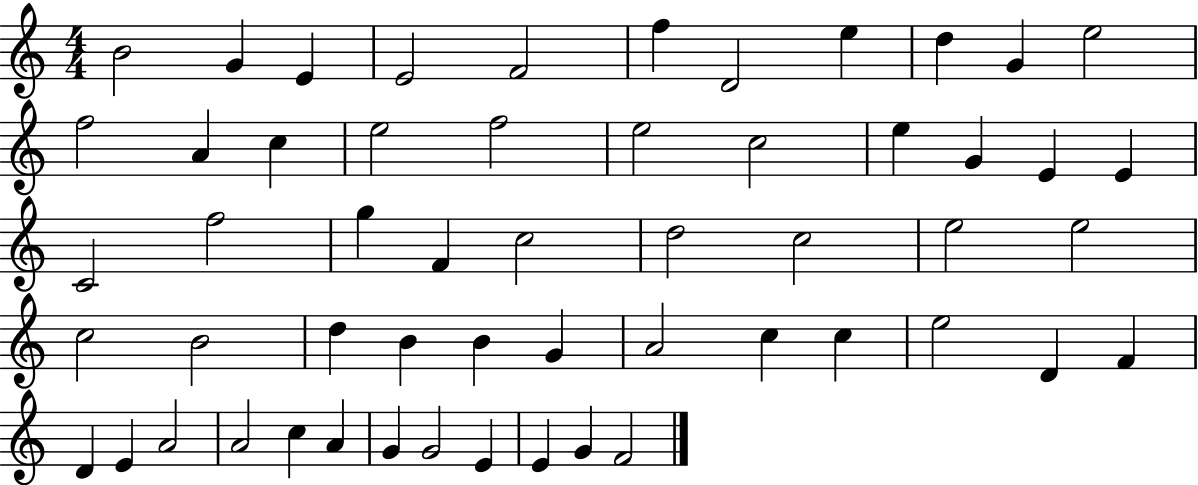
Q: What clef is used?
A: treble